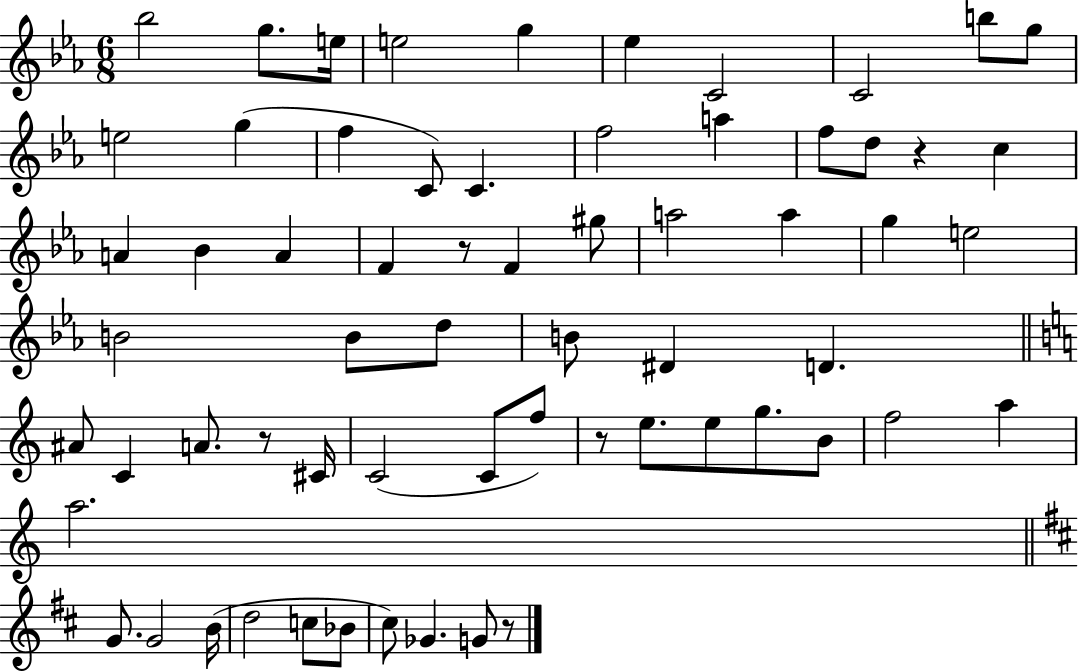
{
  \clef treble
  \numericTimeSignature
  \time 6/8
  \key ees \major
  bes''2 g''8. e''16 | e''2 g''4 | ees''4 c'2 | c'2 b''8 g''8 | \break e''2 g''4( | f''4 c'8) c'4. | f''2 a''4 | f''8 d''8 r4 c''4 | \break a'4 bes'4 a'4 | f'4 r8 f'4 gis''8 | a''2 a''4 | g''4 e''2 | \break b'2 b'8 d''8 | b'8 dis'4 d'4. | \bar "||" \break \key c \major ais'8 c'4 a'8. r8 cis'16 | c'2( c'8 f''8) | r8 e''8. e''8 g''8. b'8 | f''2 a''4 | \break a''2. | \bar "||" \break \key b \minor g'8. g'2 b'16( | d''2 c''8 bes'8 | cis''8) ges'4. g'8 r8 | \bar "|."
}